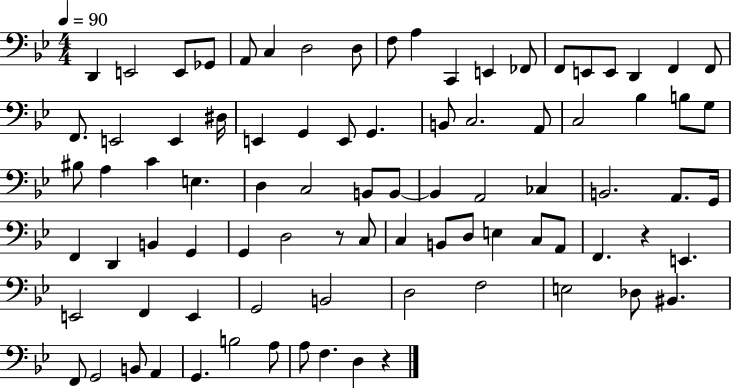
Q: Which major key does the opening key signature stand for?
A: Bb major